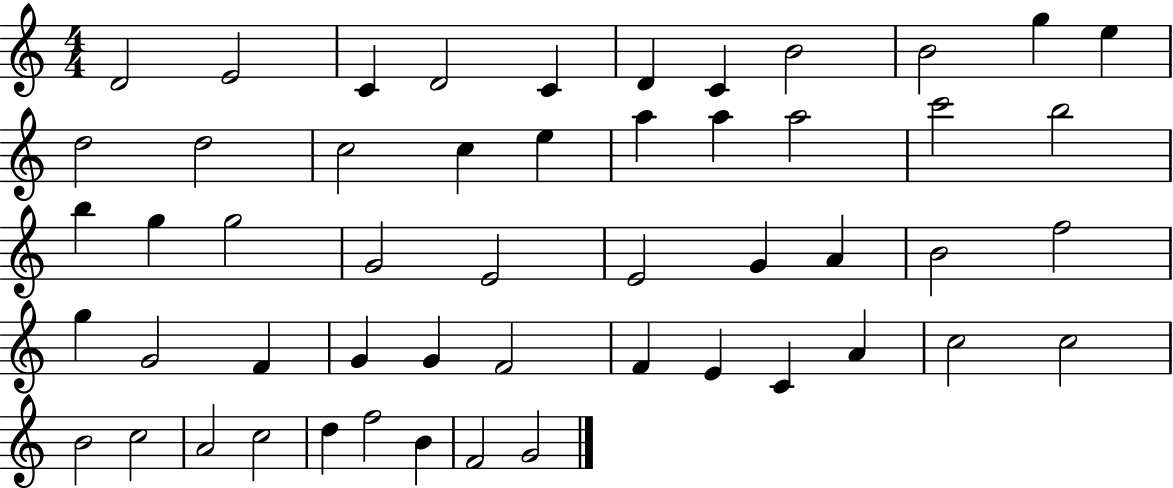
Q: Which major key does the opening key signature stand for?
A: C major